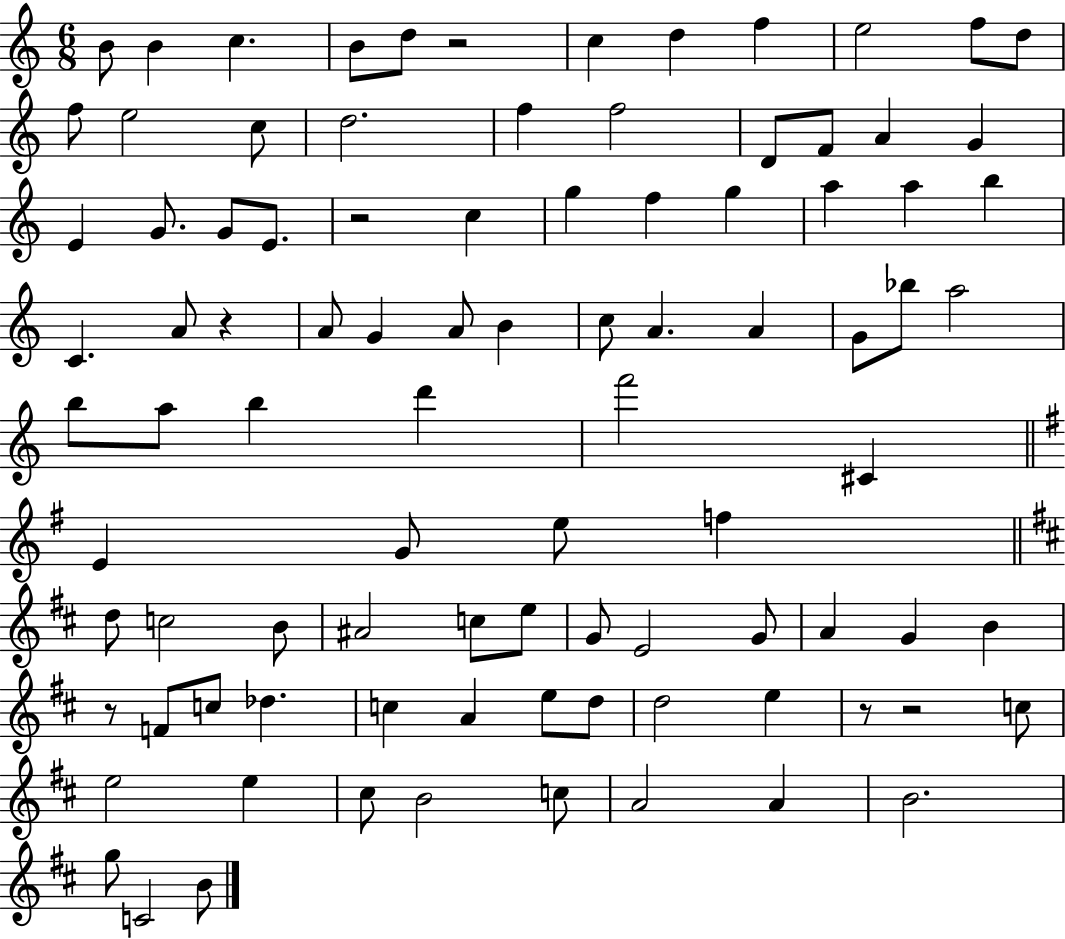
B4/e B4/q C5/q. B4/e D5/e R/h C5/q D5/q F5/q E5/h F5/e D5/e F5/e E5/h C5/e D5/h. F5/q F5/h D4/e F4/e A4/q G4/q E4/q G4/e. G4/e E4/e. R/h C5/q G5/q F5/q G5/q A5/q A5/q B5/q C4/q. A4/e R/q A4/e G4/q A4/e B4/q C5/e A4/q. A4/q G4/e Bb5/e A5/h B5/e A5/e B5/q D6/q F6/h C#4/q E4/q G4/e E5/e F5/q D5/e C5/h B4/e A#4/h C5/e E5/e G4/e E4/h G4/e A4/q G4/q B4/q R/e F4/e C5/e Db5/q. C5/q A4/q E5/e D5/e D5/h E5/q R/e R/h C5/e E5/h E5/q C#5/e B4/h C5/e A4/h A4/q B4/h. G5/e C4/h B4/e